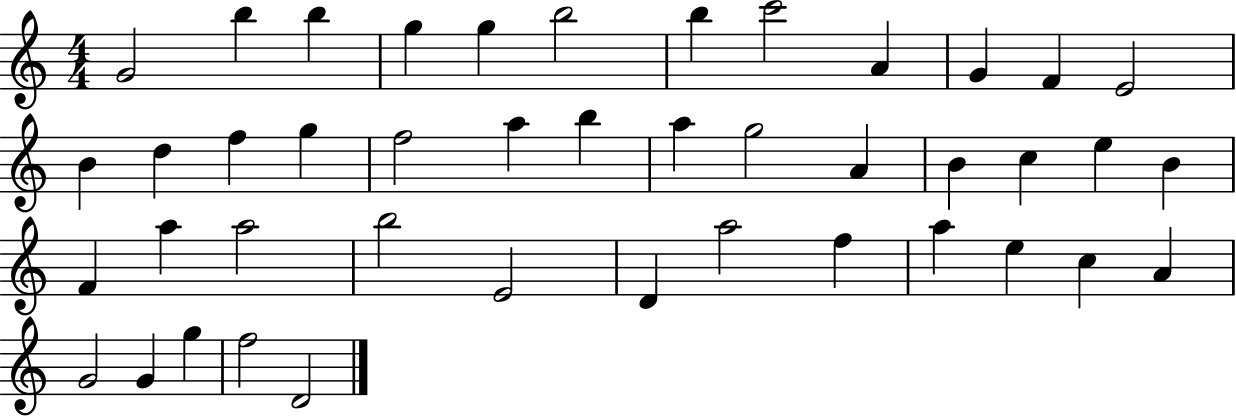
{
  \clef treble
  \numericTimeSignature
  \time 4/4
  \key c \major
  g'2 b''4 b''4 | g''4 g''4 b''2 | b''4 c'''2 a'4 | g'4 f'4 e'2 | \break b'4 d''4 f''4 g''4 | f''2 a''4 b''4 | a''4 g''2 a'4 | b'4 c''4 e''4 b'4 | \break f'4 a''4 a''2 | b''2 e'2 | d'4 a''2 f''4 | a''4 e''4 c''4 a'4 | \break g'2 g'4 g''4 | f''2 d'2 | \bar "|."
}